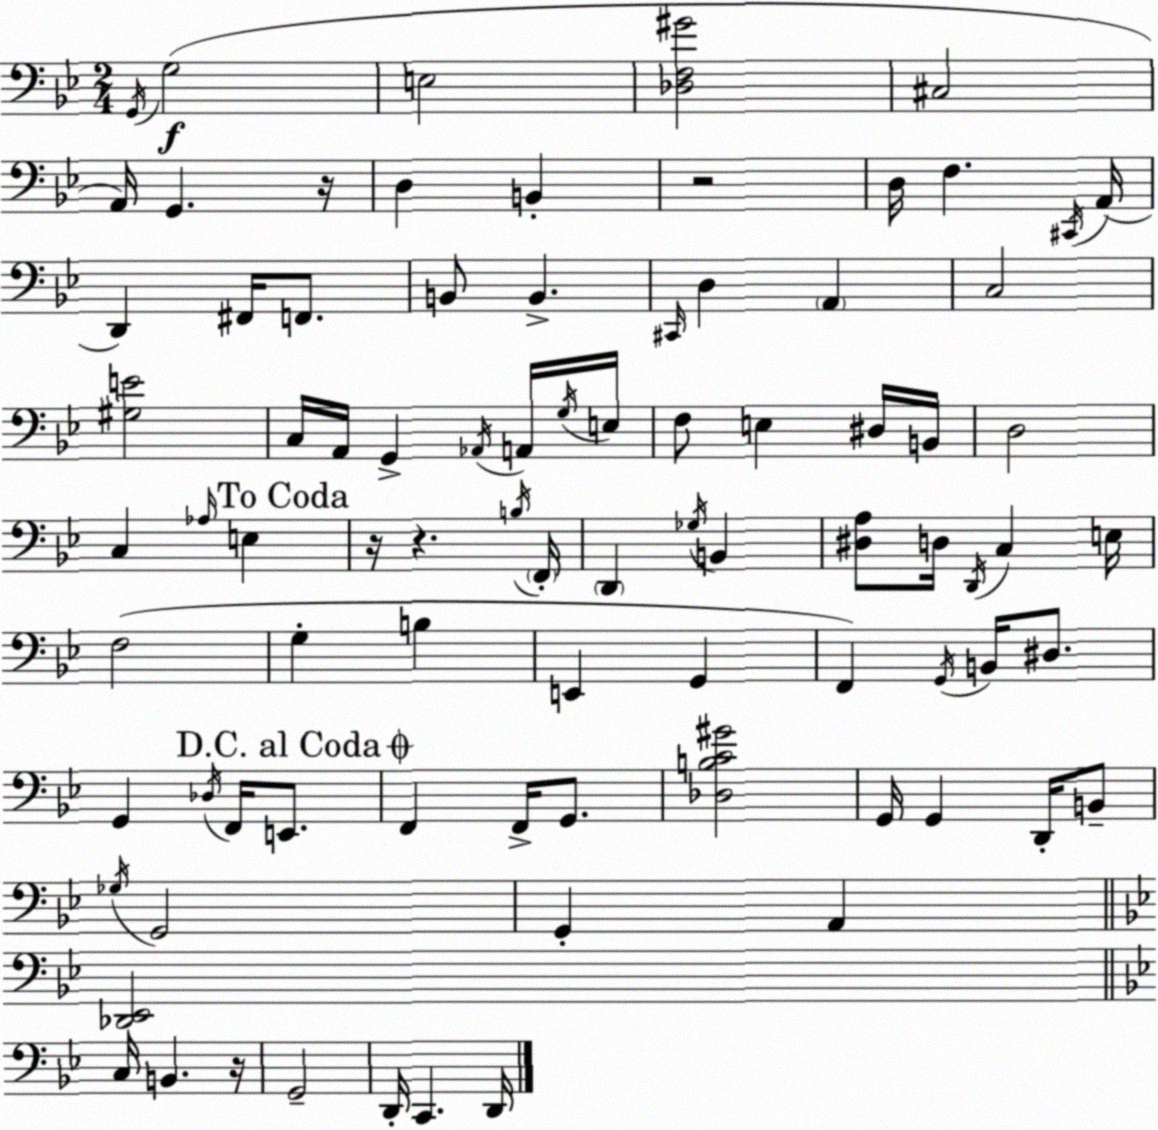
X:1
T:
M:2/4
L:1/8
K:Bb clef=bass
{/G,,/2} (!f!G,4 | =E,4 | [_D,F,^G]4 | ^C,4 |
A,,/2) G,,3 z/2 | D,2 .=B,,2 | z4 | D,/2 F,3 {/^C,,/2} (A,,/2 |
D,,2) ^F,,/2 =F,,3/2 | =B,, !accent!=B,,3 | {^C,,/2} D,2 A,,2 | C,4 |
[^G,=E]4 | C,/2 A,,/2 !accent!G,,2 {/_A,,/2} =A,,/2 {/G,/2} =E,/2 | F, =E,2 ^D,/2 =B,,/2 | D,4 |
C,2 {_A,/2} =E,2 "^To Coda"| z/2 z3 {/=B,/2} .F,,/2 | D,,2 {/_G,/2} =B,,2 | [^D,A,] =D,/2 {/=D,,/2} C,2 =E,/2 |
(F,4 | .G,2 =B,2 | =E,,2 G,,2 | F,,2) {/G,,/2} =B,,/2 ^D,3/2 |
G,,2 {/_D,/2} F,,/2 =E,,3/2 "^D.C. al Coda"| !coda!F,,2 !accent!F,,/2 G,,3/2 | [_D,=B,C^G]4 | G,,/2 G,,2 .D,,/2 !tenuto!=B,, |
{/_G,/2} =G,,4 | .G,,2 A,,2 ||
K:Bb clef=bass
[_D,,E,,]4 ||
K:Bb clef=bass
C,/2 =B,,3 z/2 | !tenuto!G,,4 | .D,,/2 C,,3 D,,/2 |]